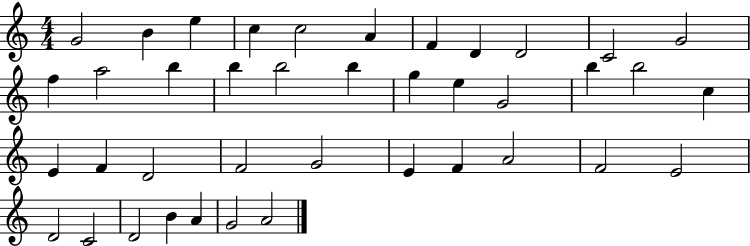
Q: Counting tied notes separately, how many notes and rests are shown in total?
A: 40